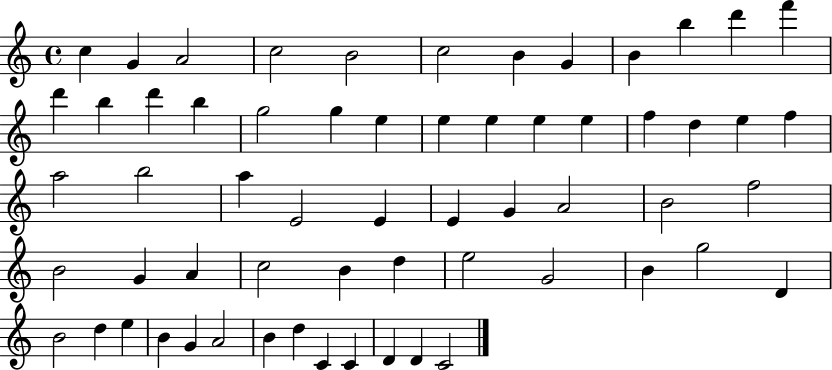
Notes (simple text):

C5/q G4/q A4/h C5/h B4/h C5/h B4/q G4/q B4/q B5/q D6/q F6/q D6/q B5/q D6/q B5/q G5/h G5/q E5/q E5/q E5/q E5/q E5/q F5/q D5/q E5/q F5/q A5/h B5/h A5/q E4/h E4/q E4/q G4/q A4/h B4/h F5/h B4/h G4/q A4/q C5/h B4/q D5/q E5/h G4/h B4/q G5/h D4/q B4/h D5/q E5/q B4/q G4/q A4/h B4/q D5/q C4/q C4/q D4/q D4/q C4/h